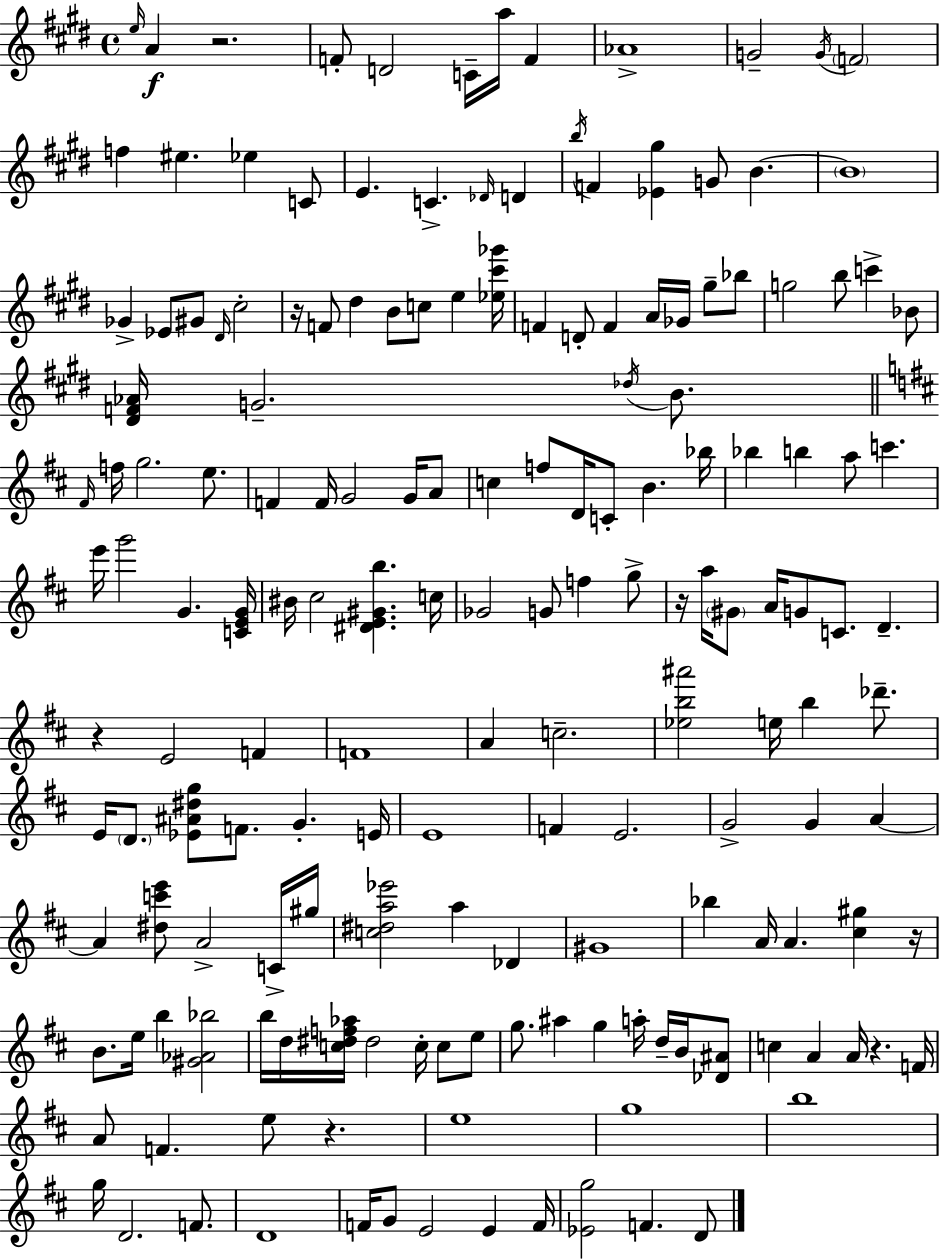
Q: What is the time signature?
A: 4/4